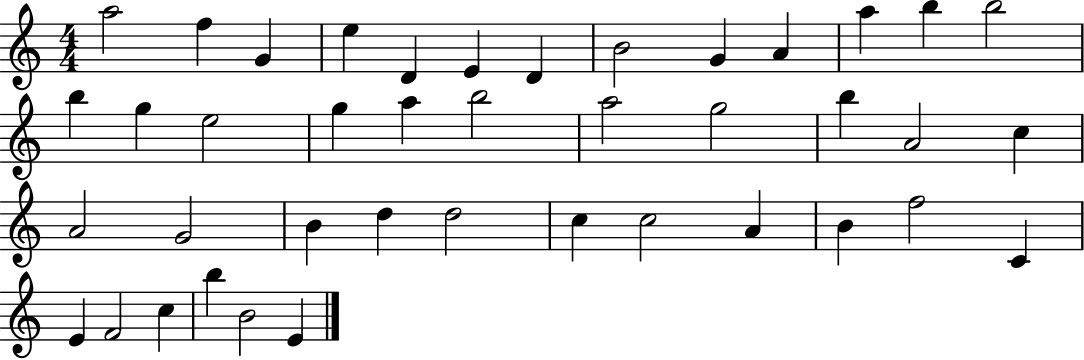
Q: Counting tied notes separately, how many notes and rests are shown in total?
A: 41